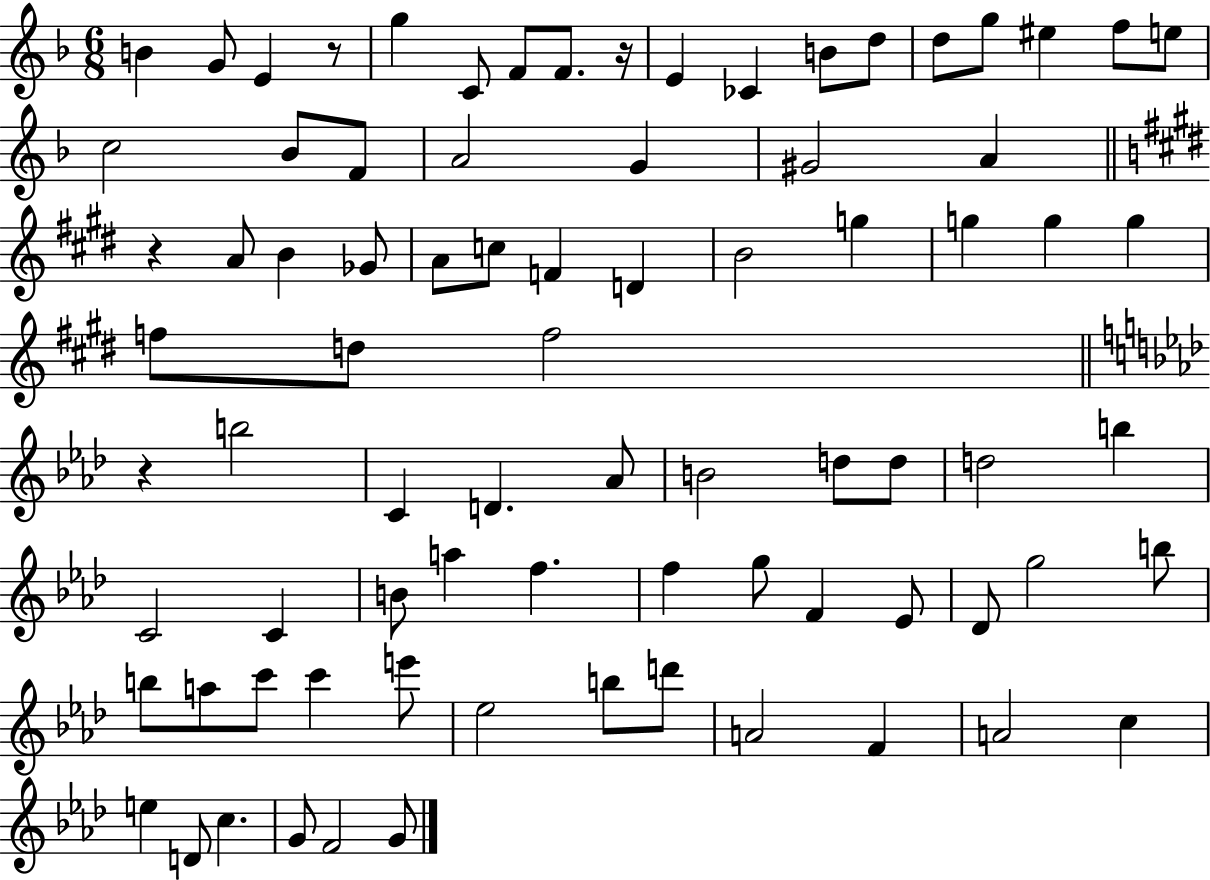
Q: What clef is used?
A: treble